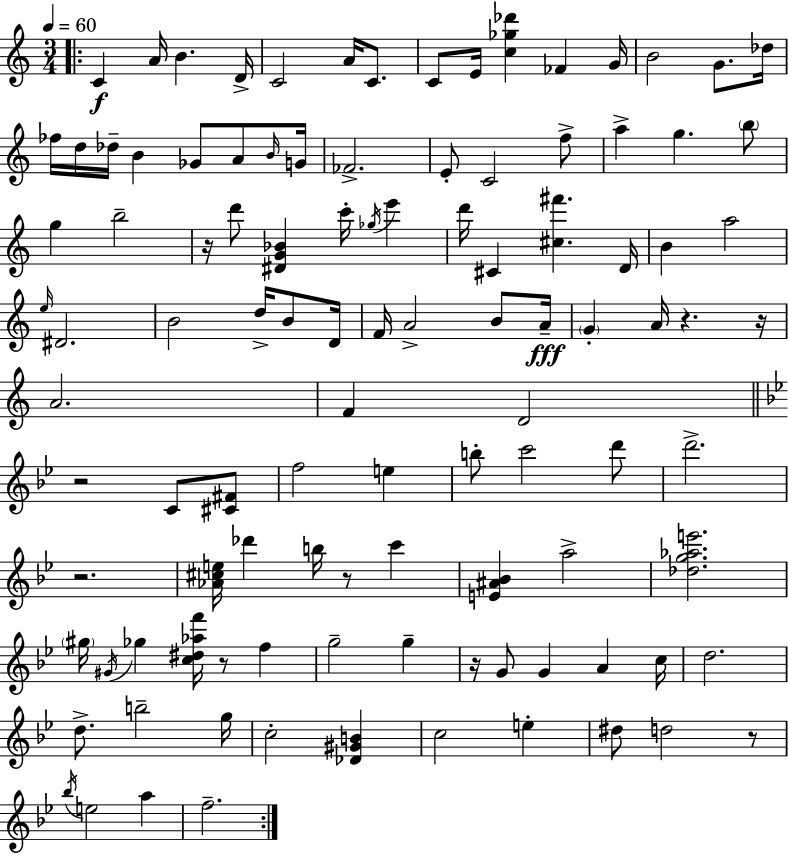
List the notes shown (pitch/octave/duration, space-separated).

C4/q A4/s B4/q. D4/s C4/h A4/s C4/e. C4/e E4/s [C5,Gb5,Db6]/q Fb4/q G4/s B4/h G4/e. Db5/s Fb5/s D5/s Db5/s B4/q Gb4/e A4/e {B4/s} G4/s Fb4/h. E4/e C4/h F5/e A5/q G5/q. B5/e G5/q B5/h R/s D6/e [D#4,G4,Bb4]/q C6/s {Gb5/s} E6/q D6/s C#4/q [C#5,F#6]/q. D4/s B4/q A5/h {E5/s} D#4/h. B4/h D5/s B4/e D4/s F4/s A4/h B4/e A4/s G4/q A4/s R/q. R/s A4/h. F4/q D4/h R/h C4/e [C#4,F#4]/e F5/h E5/q B5/e C6/h D6/e D6/h. R/h. [Ab4,C#5,E5]/s Db6/q B5/s R/e C6/q [E4,A#4,Bb4]/q A5/h [Db5,G5,Ab5,E6]/h. G#5/s {G#4/s} Gb5/q [C5,D#5,Ab5,F6]/s R/e F5/q G5/h G5/q R/s G4/e G4/q A4/q C5/s D5/h. D5/e. B5/h G5/s C5/h [Db4,G#4,B4]/q C5/h E5/q D#5/e D5/h R/e {Bb5/s} E5/h A5/q F5/h.